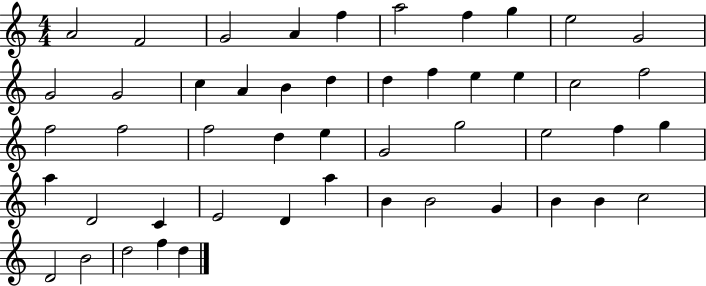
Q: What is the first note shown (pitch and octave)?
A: A4